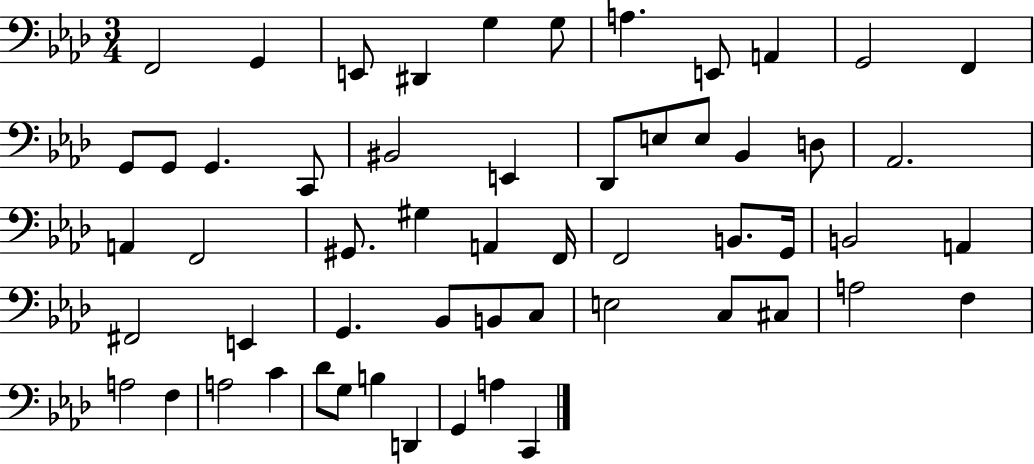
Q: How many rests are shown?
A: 0